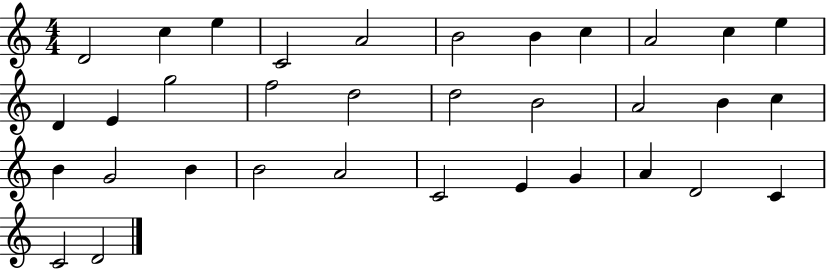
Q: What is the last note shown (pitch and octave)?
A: D4